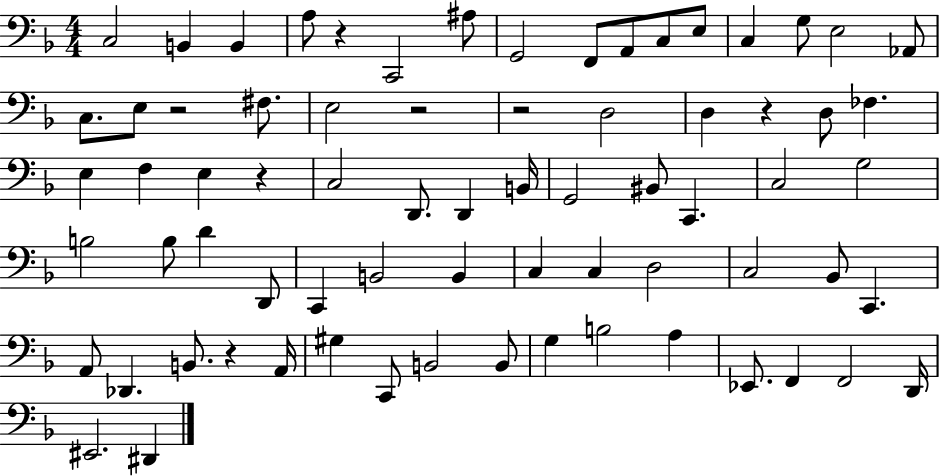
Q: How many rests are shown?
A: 7